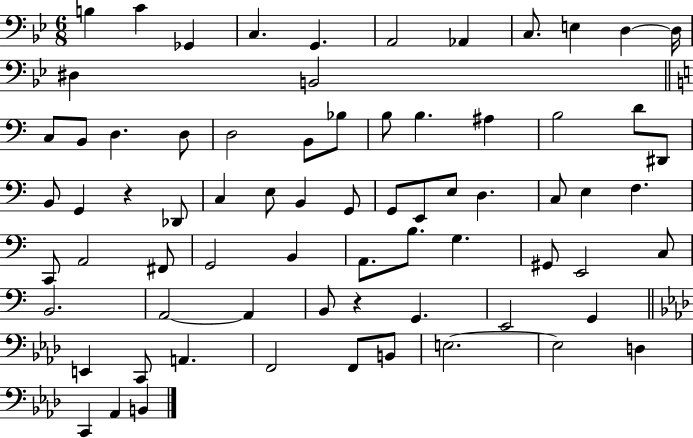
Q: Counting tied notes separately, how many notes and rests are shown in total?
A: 72